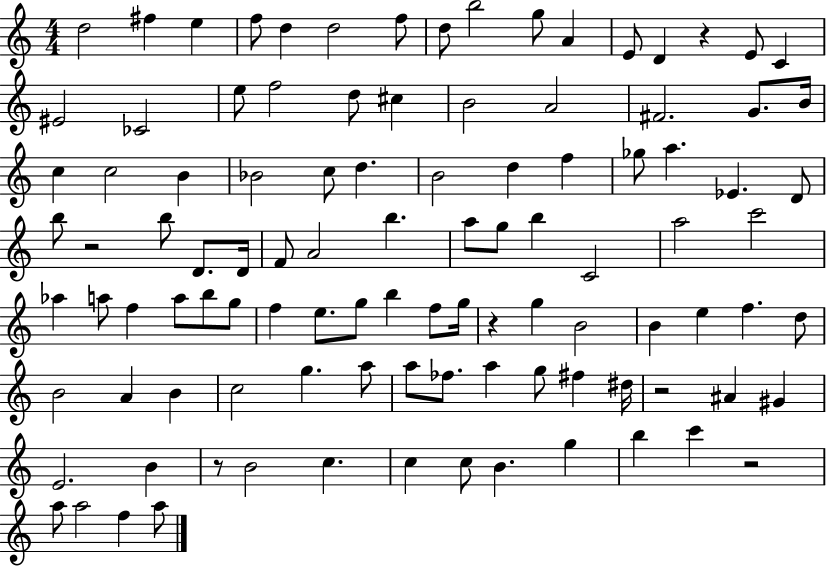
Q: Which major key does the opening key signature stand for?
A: C major